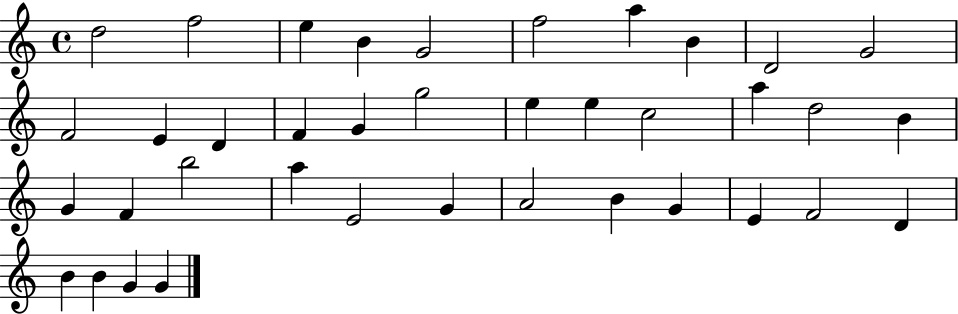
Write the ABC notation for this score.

X:1
T:
M:C
L:1/8
K:C
d4 f4 | e2 B2 G4 | f4 a2 B2 | D4 G4 |
F4 E2 D2 | F2 G2 g4 | e2 e2 c4 | a2 d4 B2 |
G2 F2 b4 | a2 E4 G2 | A4 B2 G2 | E2 F4 D2 |
B2 B2 G2 G2 |]